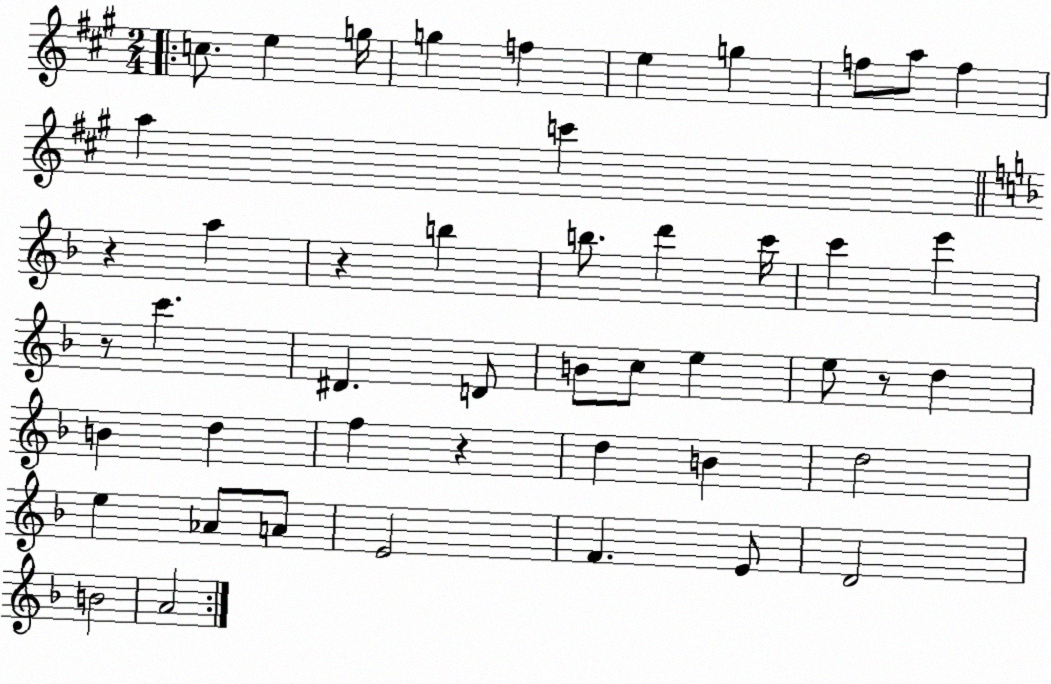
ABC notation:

X:1
T:
M:2/4
L:1/8
K:A
|: =c3/2 e2 =g/2 | =g2 =f2 | e2 =g2 | =f a =f2 |
a2 =c'2 ||
K:Dm
z2 a2 | z2 =b2 | =b3/2 d'2 c'/2 | c'2 e'2 |
z c'3 | ^D3 =D | =B c e2 | e z d2 |
=B2 d2 | f2 z2 | d2 =B2 | d4 |
e2 _A =A | E4 | F3 E | D4 |
=B4 | A4 :|